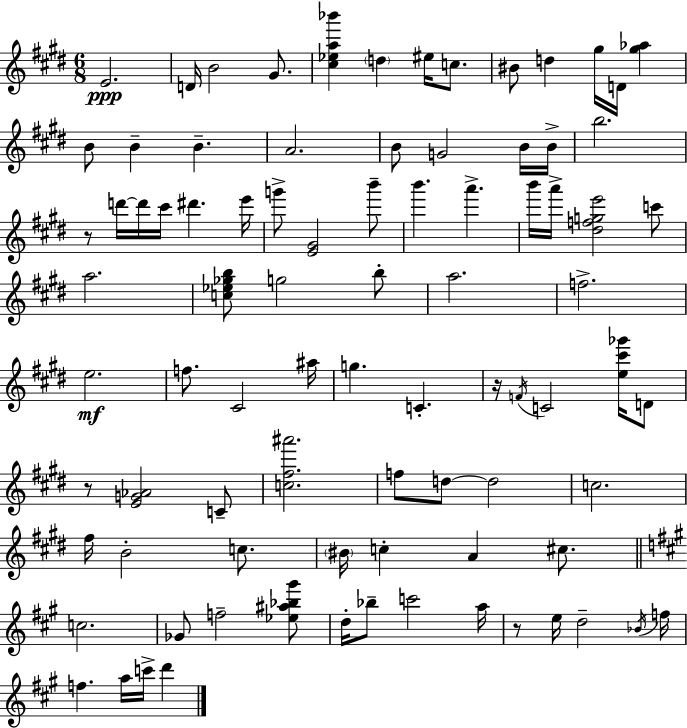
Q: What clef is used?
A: treble